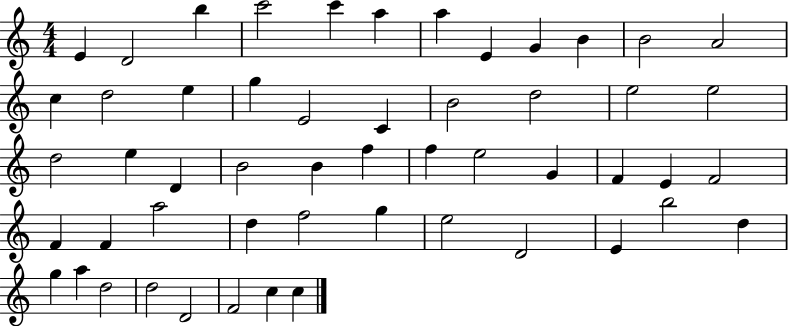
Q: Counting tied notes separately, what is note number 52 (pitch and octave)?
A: C5